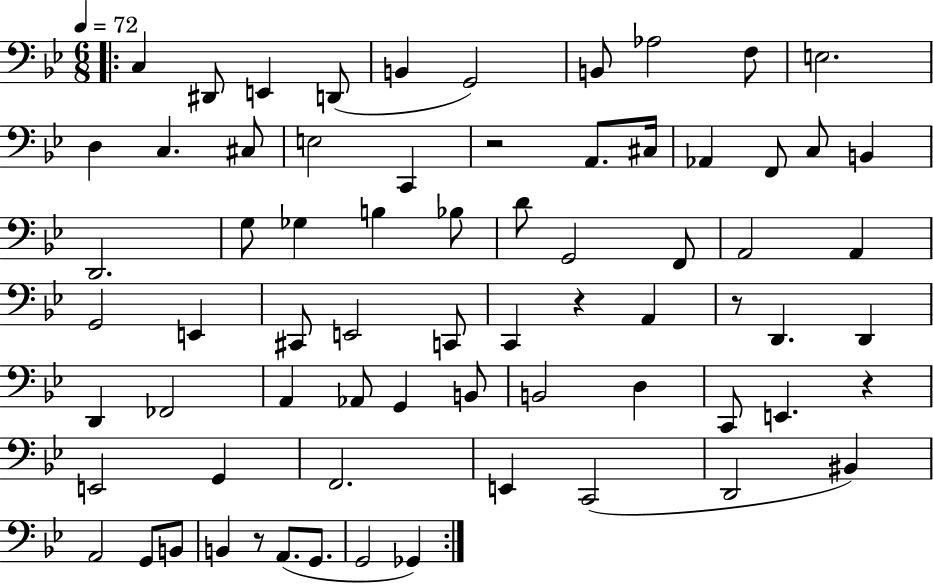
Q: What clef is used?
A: bass